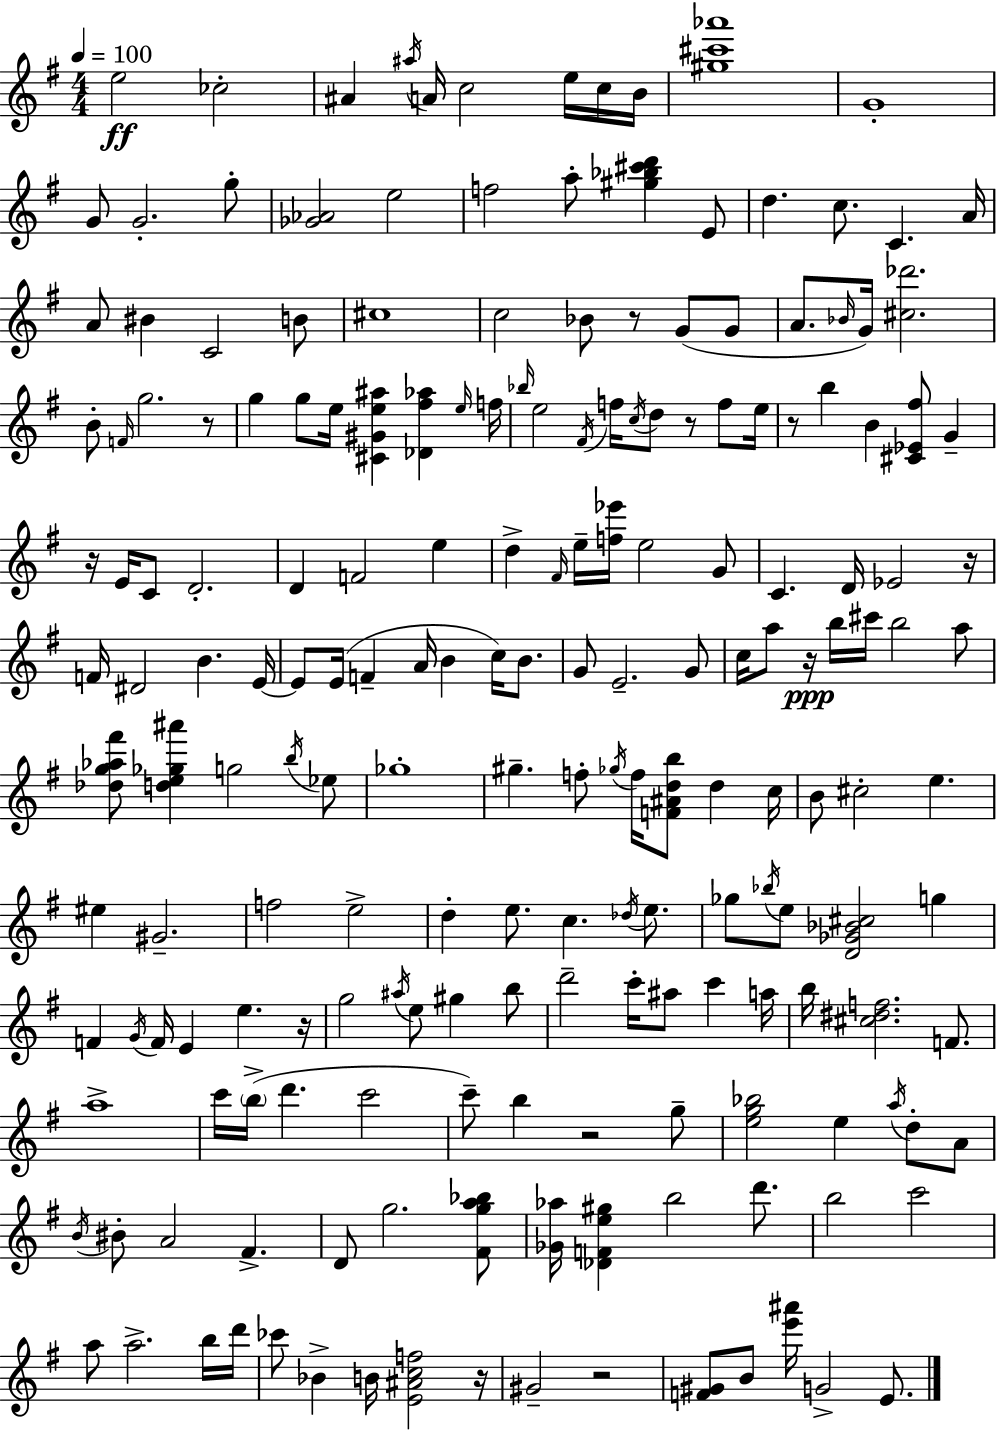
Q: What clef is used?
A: treble